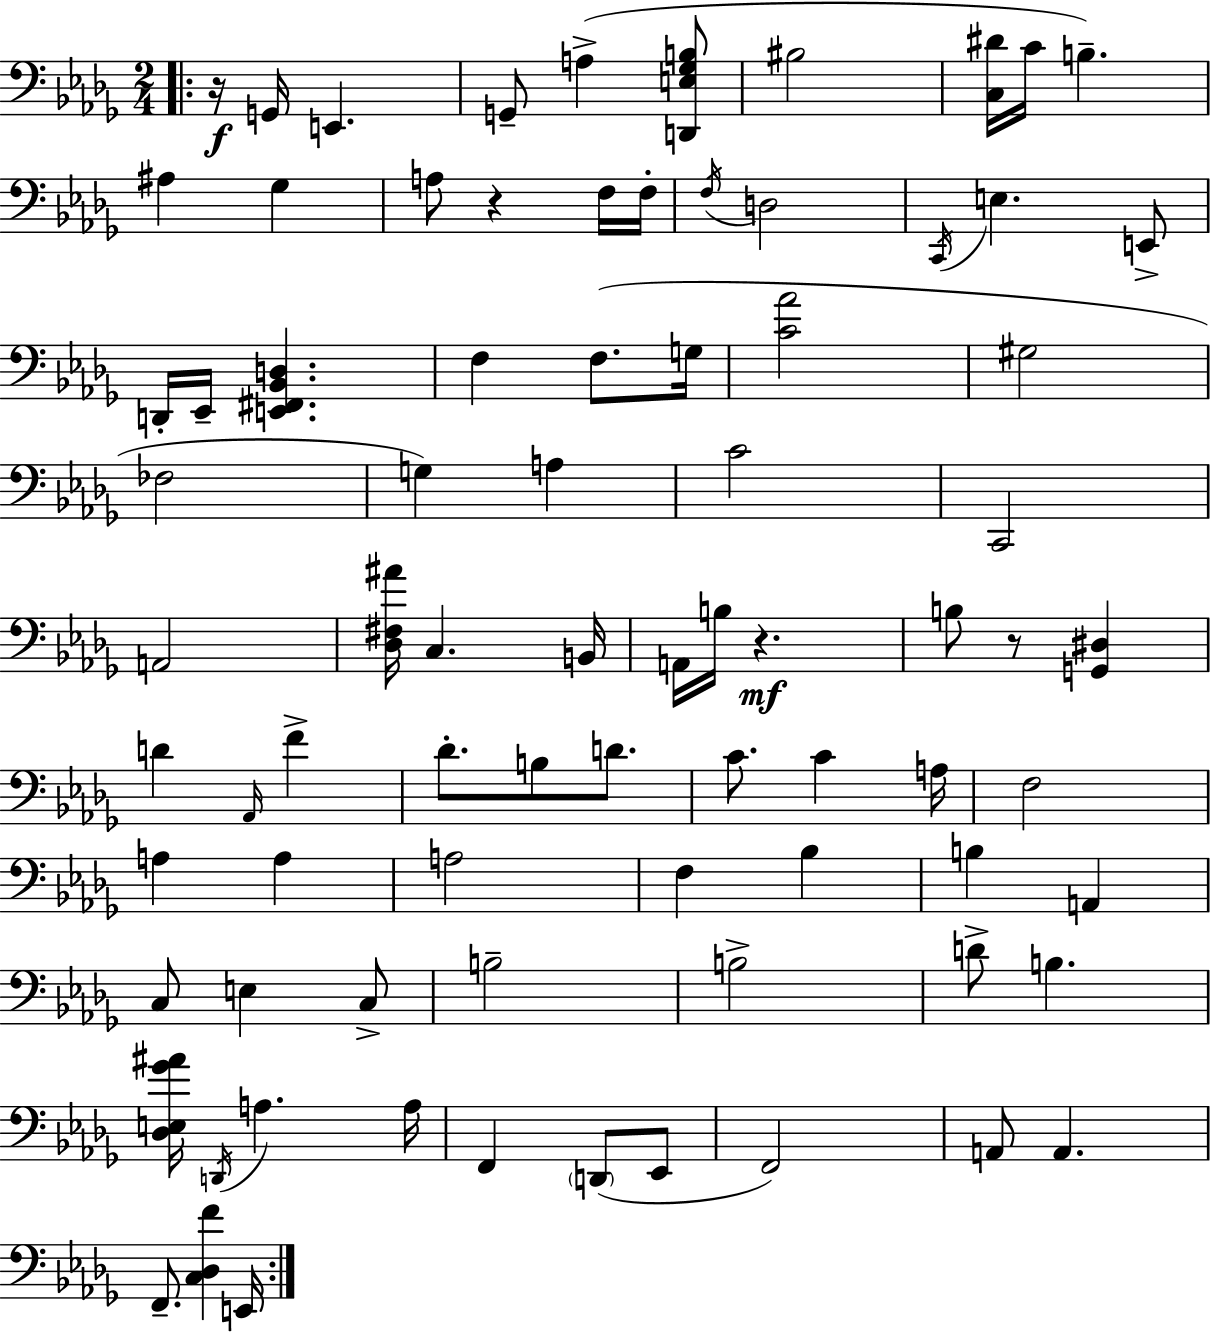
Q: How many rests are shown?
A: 4